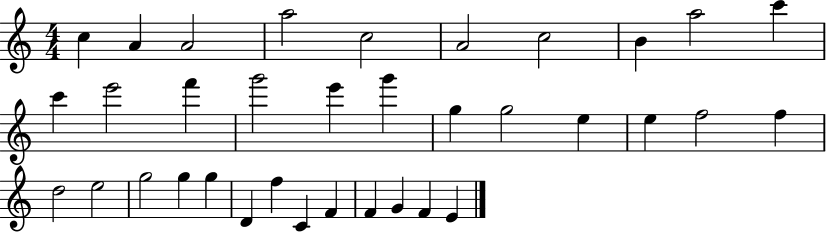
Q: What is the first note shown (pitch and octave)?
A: C5